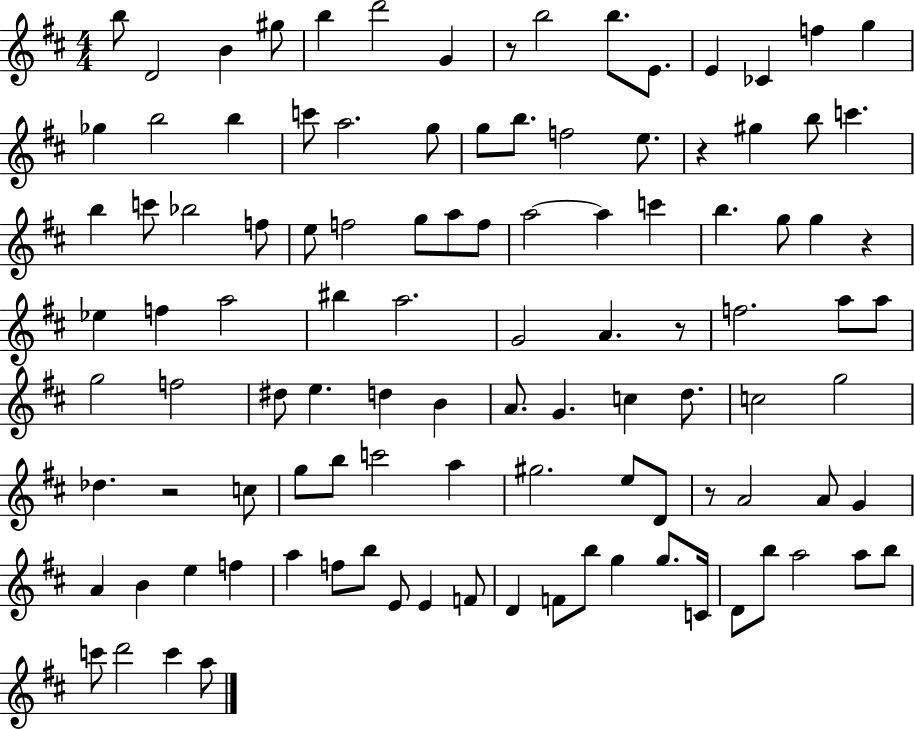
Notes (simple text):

B5/e D4/h B4/q G#5/e B5/q D6/h G4/q R/e B5/h B5/e. E4/e. E4/q Cb4/q F5/q G5/q Gb5/q B5/h B5/q C6/e A5/h. G5/e G5/e B5/e. F5/h E5/e. R/q G#5/q B5/e C6/q. B5/q C6/e Bb5/h F5/e E5/e F5/h G5/e A5/e F5/e A5/h A5/q C6/q B5/q. G5/e G5/q R/q Eb5/q F5/q A5/h B#5/q A5/h. G4/h A4/q. R/e F5/h. A5/e A5/e G5/h F5/h D#5/e E5/q. D5/q B4/q A4/e. G4/q. C5/q D5/e. C5/h G5/h Db5/q. R/h C5/e G5/e B5/e C6/h A5/q G#5/h. E5/e D4/e R/e A4/h A4/e G4/q A4/q B4/q E5/q F5/q A5/q F5/e B5/e E4/e E4/q F4/e D4/q F4/e B5/e G5/q G5/e. C4/s D4/e B5/e A5/h A5/e B5/e C6/e D6/h C6/q A5/e